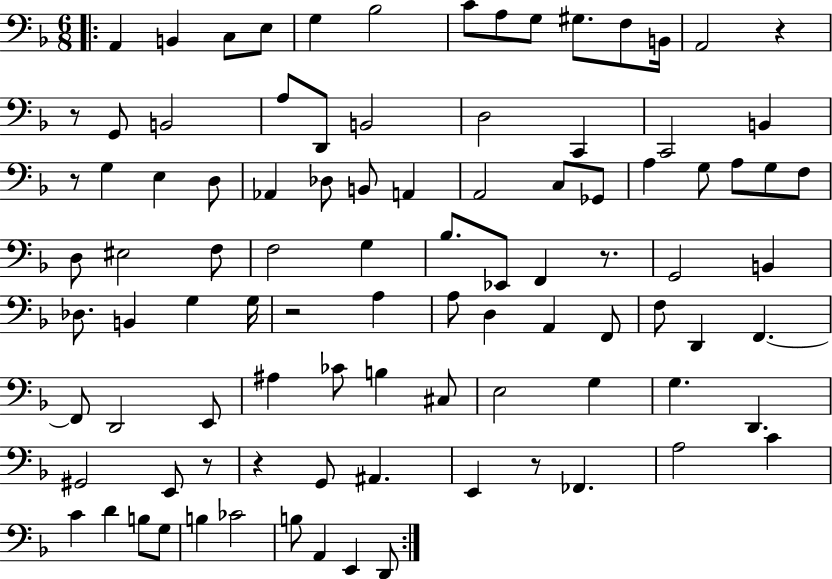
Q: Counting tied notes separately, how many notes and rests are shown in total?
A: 96